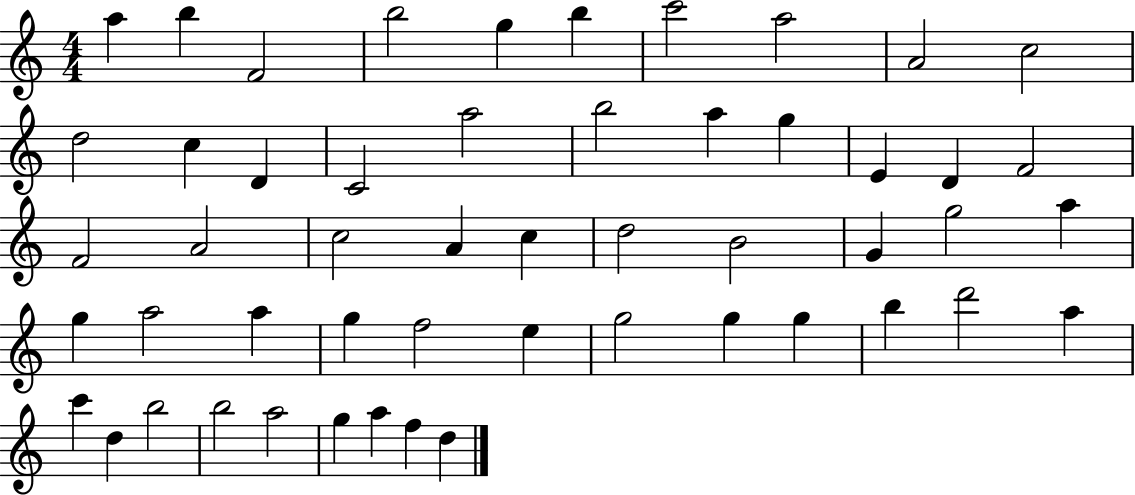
A5/q B5/q F4/h B5/h G5/q B5/q C6/h A5/h A4/h C5/h D5/h C5/q D4/q C4/h A5/h B5/h A5/q G5/q E4/q D4/q F4/h F4/h A4/h C5/h A4/q C5/q D5/h B4/h G4/q G5/h A5/q G5/q A5/h A5/q G5/q F5/h E5/q G5/h G5/q G5/q B5/q D6/h A5/q C6/q D5/q B5/h B5/h A5/h G5/q A5/q F5/q D5/q